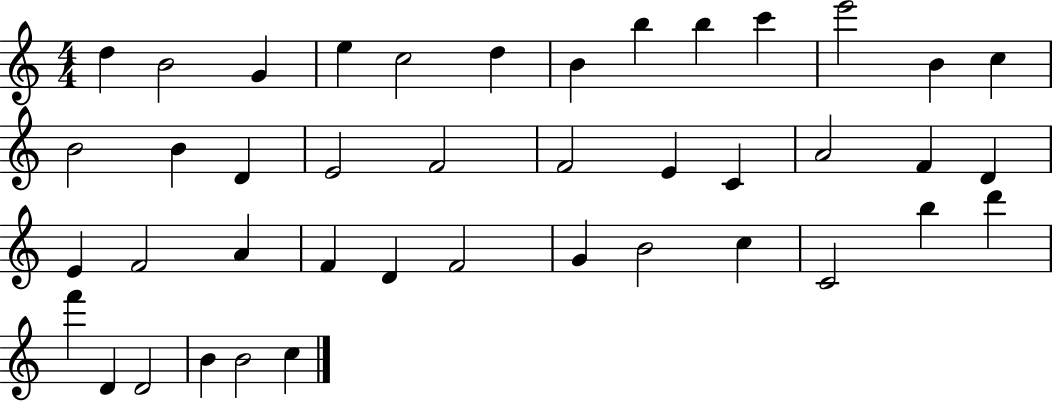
D5/q B4/h G4/q E5/q C5/h D5/q B4/q B5/q B5/q C6/q E6/h B4/q C5/q B4/h B4/q D4/q E4/h F4/h F4/h E4/q C4/q A4/h F4/q D4/q E4/q F4/h A4/q F4/q D4/q F4/h G4/q B4/h C5/q C4/h B5/q D6/q F6/q D4/q D4/h B4/q B4/h C5/q